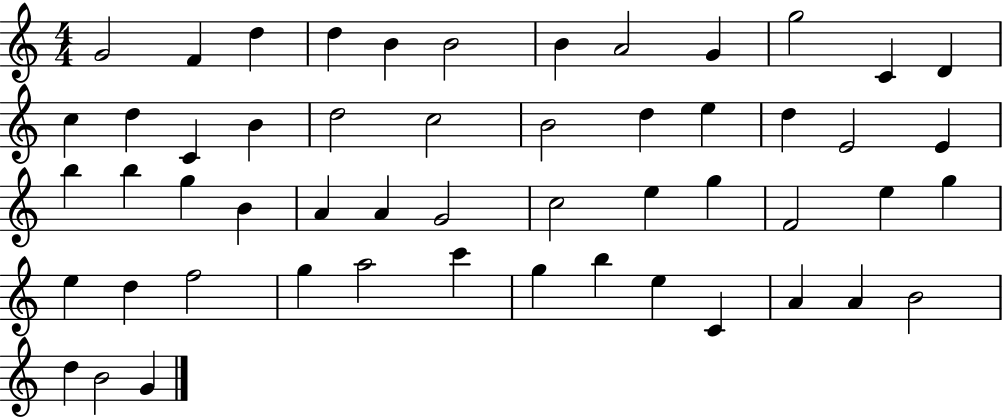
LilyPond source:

{
  \clef treble
  \numericTimeSignature
  \time 4/4
  \key c \major
  g'2 f'4 d''4 | d''4 b'4 b'2 | b'4 a'2 g'4 | g''2 c'4 d'4 | \break c''4 d''4 c'4 b'4 | d''2 c''2 | b'2 d''4 e''4 | d''4 e'2 e'4 | \break b''4 b''4 g''4 b'4 | a'4 a'4 g'2 | c''2 e''4 g''4 | f'2 e''4 g''4 | \break e''4 d''4 f''2 | g''4 a''2 c'''4 | g''4 b''4 e''4 c'4 | a'4 a'4 b'2 | \break d''4 b'2 g'4 | \bar "|."
}